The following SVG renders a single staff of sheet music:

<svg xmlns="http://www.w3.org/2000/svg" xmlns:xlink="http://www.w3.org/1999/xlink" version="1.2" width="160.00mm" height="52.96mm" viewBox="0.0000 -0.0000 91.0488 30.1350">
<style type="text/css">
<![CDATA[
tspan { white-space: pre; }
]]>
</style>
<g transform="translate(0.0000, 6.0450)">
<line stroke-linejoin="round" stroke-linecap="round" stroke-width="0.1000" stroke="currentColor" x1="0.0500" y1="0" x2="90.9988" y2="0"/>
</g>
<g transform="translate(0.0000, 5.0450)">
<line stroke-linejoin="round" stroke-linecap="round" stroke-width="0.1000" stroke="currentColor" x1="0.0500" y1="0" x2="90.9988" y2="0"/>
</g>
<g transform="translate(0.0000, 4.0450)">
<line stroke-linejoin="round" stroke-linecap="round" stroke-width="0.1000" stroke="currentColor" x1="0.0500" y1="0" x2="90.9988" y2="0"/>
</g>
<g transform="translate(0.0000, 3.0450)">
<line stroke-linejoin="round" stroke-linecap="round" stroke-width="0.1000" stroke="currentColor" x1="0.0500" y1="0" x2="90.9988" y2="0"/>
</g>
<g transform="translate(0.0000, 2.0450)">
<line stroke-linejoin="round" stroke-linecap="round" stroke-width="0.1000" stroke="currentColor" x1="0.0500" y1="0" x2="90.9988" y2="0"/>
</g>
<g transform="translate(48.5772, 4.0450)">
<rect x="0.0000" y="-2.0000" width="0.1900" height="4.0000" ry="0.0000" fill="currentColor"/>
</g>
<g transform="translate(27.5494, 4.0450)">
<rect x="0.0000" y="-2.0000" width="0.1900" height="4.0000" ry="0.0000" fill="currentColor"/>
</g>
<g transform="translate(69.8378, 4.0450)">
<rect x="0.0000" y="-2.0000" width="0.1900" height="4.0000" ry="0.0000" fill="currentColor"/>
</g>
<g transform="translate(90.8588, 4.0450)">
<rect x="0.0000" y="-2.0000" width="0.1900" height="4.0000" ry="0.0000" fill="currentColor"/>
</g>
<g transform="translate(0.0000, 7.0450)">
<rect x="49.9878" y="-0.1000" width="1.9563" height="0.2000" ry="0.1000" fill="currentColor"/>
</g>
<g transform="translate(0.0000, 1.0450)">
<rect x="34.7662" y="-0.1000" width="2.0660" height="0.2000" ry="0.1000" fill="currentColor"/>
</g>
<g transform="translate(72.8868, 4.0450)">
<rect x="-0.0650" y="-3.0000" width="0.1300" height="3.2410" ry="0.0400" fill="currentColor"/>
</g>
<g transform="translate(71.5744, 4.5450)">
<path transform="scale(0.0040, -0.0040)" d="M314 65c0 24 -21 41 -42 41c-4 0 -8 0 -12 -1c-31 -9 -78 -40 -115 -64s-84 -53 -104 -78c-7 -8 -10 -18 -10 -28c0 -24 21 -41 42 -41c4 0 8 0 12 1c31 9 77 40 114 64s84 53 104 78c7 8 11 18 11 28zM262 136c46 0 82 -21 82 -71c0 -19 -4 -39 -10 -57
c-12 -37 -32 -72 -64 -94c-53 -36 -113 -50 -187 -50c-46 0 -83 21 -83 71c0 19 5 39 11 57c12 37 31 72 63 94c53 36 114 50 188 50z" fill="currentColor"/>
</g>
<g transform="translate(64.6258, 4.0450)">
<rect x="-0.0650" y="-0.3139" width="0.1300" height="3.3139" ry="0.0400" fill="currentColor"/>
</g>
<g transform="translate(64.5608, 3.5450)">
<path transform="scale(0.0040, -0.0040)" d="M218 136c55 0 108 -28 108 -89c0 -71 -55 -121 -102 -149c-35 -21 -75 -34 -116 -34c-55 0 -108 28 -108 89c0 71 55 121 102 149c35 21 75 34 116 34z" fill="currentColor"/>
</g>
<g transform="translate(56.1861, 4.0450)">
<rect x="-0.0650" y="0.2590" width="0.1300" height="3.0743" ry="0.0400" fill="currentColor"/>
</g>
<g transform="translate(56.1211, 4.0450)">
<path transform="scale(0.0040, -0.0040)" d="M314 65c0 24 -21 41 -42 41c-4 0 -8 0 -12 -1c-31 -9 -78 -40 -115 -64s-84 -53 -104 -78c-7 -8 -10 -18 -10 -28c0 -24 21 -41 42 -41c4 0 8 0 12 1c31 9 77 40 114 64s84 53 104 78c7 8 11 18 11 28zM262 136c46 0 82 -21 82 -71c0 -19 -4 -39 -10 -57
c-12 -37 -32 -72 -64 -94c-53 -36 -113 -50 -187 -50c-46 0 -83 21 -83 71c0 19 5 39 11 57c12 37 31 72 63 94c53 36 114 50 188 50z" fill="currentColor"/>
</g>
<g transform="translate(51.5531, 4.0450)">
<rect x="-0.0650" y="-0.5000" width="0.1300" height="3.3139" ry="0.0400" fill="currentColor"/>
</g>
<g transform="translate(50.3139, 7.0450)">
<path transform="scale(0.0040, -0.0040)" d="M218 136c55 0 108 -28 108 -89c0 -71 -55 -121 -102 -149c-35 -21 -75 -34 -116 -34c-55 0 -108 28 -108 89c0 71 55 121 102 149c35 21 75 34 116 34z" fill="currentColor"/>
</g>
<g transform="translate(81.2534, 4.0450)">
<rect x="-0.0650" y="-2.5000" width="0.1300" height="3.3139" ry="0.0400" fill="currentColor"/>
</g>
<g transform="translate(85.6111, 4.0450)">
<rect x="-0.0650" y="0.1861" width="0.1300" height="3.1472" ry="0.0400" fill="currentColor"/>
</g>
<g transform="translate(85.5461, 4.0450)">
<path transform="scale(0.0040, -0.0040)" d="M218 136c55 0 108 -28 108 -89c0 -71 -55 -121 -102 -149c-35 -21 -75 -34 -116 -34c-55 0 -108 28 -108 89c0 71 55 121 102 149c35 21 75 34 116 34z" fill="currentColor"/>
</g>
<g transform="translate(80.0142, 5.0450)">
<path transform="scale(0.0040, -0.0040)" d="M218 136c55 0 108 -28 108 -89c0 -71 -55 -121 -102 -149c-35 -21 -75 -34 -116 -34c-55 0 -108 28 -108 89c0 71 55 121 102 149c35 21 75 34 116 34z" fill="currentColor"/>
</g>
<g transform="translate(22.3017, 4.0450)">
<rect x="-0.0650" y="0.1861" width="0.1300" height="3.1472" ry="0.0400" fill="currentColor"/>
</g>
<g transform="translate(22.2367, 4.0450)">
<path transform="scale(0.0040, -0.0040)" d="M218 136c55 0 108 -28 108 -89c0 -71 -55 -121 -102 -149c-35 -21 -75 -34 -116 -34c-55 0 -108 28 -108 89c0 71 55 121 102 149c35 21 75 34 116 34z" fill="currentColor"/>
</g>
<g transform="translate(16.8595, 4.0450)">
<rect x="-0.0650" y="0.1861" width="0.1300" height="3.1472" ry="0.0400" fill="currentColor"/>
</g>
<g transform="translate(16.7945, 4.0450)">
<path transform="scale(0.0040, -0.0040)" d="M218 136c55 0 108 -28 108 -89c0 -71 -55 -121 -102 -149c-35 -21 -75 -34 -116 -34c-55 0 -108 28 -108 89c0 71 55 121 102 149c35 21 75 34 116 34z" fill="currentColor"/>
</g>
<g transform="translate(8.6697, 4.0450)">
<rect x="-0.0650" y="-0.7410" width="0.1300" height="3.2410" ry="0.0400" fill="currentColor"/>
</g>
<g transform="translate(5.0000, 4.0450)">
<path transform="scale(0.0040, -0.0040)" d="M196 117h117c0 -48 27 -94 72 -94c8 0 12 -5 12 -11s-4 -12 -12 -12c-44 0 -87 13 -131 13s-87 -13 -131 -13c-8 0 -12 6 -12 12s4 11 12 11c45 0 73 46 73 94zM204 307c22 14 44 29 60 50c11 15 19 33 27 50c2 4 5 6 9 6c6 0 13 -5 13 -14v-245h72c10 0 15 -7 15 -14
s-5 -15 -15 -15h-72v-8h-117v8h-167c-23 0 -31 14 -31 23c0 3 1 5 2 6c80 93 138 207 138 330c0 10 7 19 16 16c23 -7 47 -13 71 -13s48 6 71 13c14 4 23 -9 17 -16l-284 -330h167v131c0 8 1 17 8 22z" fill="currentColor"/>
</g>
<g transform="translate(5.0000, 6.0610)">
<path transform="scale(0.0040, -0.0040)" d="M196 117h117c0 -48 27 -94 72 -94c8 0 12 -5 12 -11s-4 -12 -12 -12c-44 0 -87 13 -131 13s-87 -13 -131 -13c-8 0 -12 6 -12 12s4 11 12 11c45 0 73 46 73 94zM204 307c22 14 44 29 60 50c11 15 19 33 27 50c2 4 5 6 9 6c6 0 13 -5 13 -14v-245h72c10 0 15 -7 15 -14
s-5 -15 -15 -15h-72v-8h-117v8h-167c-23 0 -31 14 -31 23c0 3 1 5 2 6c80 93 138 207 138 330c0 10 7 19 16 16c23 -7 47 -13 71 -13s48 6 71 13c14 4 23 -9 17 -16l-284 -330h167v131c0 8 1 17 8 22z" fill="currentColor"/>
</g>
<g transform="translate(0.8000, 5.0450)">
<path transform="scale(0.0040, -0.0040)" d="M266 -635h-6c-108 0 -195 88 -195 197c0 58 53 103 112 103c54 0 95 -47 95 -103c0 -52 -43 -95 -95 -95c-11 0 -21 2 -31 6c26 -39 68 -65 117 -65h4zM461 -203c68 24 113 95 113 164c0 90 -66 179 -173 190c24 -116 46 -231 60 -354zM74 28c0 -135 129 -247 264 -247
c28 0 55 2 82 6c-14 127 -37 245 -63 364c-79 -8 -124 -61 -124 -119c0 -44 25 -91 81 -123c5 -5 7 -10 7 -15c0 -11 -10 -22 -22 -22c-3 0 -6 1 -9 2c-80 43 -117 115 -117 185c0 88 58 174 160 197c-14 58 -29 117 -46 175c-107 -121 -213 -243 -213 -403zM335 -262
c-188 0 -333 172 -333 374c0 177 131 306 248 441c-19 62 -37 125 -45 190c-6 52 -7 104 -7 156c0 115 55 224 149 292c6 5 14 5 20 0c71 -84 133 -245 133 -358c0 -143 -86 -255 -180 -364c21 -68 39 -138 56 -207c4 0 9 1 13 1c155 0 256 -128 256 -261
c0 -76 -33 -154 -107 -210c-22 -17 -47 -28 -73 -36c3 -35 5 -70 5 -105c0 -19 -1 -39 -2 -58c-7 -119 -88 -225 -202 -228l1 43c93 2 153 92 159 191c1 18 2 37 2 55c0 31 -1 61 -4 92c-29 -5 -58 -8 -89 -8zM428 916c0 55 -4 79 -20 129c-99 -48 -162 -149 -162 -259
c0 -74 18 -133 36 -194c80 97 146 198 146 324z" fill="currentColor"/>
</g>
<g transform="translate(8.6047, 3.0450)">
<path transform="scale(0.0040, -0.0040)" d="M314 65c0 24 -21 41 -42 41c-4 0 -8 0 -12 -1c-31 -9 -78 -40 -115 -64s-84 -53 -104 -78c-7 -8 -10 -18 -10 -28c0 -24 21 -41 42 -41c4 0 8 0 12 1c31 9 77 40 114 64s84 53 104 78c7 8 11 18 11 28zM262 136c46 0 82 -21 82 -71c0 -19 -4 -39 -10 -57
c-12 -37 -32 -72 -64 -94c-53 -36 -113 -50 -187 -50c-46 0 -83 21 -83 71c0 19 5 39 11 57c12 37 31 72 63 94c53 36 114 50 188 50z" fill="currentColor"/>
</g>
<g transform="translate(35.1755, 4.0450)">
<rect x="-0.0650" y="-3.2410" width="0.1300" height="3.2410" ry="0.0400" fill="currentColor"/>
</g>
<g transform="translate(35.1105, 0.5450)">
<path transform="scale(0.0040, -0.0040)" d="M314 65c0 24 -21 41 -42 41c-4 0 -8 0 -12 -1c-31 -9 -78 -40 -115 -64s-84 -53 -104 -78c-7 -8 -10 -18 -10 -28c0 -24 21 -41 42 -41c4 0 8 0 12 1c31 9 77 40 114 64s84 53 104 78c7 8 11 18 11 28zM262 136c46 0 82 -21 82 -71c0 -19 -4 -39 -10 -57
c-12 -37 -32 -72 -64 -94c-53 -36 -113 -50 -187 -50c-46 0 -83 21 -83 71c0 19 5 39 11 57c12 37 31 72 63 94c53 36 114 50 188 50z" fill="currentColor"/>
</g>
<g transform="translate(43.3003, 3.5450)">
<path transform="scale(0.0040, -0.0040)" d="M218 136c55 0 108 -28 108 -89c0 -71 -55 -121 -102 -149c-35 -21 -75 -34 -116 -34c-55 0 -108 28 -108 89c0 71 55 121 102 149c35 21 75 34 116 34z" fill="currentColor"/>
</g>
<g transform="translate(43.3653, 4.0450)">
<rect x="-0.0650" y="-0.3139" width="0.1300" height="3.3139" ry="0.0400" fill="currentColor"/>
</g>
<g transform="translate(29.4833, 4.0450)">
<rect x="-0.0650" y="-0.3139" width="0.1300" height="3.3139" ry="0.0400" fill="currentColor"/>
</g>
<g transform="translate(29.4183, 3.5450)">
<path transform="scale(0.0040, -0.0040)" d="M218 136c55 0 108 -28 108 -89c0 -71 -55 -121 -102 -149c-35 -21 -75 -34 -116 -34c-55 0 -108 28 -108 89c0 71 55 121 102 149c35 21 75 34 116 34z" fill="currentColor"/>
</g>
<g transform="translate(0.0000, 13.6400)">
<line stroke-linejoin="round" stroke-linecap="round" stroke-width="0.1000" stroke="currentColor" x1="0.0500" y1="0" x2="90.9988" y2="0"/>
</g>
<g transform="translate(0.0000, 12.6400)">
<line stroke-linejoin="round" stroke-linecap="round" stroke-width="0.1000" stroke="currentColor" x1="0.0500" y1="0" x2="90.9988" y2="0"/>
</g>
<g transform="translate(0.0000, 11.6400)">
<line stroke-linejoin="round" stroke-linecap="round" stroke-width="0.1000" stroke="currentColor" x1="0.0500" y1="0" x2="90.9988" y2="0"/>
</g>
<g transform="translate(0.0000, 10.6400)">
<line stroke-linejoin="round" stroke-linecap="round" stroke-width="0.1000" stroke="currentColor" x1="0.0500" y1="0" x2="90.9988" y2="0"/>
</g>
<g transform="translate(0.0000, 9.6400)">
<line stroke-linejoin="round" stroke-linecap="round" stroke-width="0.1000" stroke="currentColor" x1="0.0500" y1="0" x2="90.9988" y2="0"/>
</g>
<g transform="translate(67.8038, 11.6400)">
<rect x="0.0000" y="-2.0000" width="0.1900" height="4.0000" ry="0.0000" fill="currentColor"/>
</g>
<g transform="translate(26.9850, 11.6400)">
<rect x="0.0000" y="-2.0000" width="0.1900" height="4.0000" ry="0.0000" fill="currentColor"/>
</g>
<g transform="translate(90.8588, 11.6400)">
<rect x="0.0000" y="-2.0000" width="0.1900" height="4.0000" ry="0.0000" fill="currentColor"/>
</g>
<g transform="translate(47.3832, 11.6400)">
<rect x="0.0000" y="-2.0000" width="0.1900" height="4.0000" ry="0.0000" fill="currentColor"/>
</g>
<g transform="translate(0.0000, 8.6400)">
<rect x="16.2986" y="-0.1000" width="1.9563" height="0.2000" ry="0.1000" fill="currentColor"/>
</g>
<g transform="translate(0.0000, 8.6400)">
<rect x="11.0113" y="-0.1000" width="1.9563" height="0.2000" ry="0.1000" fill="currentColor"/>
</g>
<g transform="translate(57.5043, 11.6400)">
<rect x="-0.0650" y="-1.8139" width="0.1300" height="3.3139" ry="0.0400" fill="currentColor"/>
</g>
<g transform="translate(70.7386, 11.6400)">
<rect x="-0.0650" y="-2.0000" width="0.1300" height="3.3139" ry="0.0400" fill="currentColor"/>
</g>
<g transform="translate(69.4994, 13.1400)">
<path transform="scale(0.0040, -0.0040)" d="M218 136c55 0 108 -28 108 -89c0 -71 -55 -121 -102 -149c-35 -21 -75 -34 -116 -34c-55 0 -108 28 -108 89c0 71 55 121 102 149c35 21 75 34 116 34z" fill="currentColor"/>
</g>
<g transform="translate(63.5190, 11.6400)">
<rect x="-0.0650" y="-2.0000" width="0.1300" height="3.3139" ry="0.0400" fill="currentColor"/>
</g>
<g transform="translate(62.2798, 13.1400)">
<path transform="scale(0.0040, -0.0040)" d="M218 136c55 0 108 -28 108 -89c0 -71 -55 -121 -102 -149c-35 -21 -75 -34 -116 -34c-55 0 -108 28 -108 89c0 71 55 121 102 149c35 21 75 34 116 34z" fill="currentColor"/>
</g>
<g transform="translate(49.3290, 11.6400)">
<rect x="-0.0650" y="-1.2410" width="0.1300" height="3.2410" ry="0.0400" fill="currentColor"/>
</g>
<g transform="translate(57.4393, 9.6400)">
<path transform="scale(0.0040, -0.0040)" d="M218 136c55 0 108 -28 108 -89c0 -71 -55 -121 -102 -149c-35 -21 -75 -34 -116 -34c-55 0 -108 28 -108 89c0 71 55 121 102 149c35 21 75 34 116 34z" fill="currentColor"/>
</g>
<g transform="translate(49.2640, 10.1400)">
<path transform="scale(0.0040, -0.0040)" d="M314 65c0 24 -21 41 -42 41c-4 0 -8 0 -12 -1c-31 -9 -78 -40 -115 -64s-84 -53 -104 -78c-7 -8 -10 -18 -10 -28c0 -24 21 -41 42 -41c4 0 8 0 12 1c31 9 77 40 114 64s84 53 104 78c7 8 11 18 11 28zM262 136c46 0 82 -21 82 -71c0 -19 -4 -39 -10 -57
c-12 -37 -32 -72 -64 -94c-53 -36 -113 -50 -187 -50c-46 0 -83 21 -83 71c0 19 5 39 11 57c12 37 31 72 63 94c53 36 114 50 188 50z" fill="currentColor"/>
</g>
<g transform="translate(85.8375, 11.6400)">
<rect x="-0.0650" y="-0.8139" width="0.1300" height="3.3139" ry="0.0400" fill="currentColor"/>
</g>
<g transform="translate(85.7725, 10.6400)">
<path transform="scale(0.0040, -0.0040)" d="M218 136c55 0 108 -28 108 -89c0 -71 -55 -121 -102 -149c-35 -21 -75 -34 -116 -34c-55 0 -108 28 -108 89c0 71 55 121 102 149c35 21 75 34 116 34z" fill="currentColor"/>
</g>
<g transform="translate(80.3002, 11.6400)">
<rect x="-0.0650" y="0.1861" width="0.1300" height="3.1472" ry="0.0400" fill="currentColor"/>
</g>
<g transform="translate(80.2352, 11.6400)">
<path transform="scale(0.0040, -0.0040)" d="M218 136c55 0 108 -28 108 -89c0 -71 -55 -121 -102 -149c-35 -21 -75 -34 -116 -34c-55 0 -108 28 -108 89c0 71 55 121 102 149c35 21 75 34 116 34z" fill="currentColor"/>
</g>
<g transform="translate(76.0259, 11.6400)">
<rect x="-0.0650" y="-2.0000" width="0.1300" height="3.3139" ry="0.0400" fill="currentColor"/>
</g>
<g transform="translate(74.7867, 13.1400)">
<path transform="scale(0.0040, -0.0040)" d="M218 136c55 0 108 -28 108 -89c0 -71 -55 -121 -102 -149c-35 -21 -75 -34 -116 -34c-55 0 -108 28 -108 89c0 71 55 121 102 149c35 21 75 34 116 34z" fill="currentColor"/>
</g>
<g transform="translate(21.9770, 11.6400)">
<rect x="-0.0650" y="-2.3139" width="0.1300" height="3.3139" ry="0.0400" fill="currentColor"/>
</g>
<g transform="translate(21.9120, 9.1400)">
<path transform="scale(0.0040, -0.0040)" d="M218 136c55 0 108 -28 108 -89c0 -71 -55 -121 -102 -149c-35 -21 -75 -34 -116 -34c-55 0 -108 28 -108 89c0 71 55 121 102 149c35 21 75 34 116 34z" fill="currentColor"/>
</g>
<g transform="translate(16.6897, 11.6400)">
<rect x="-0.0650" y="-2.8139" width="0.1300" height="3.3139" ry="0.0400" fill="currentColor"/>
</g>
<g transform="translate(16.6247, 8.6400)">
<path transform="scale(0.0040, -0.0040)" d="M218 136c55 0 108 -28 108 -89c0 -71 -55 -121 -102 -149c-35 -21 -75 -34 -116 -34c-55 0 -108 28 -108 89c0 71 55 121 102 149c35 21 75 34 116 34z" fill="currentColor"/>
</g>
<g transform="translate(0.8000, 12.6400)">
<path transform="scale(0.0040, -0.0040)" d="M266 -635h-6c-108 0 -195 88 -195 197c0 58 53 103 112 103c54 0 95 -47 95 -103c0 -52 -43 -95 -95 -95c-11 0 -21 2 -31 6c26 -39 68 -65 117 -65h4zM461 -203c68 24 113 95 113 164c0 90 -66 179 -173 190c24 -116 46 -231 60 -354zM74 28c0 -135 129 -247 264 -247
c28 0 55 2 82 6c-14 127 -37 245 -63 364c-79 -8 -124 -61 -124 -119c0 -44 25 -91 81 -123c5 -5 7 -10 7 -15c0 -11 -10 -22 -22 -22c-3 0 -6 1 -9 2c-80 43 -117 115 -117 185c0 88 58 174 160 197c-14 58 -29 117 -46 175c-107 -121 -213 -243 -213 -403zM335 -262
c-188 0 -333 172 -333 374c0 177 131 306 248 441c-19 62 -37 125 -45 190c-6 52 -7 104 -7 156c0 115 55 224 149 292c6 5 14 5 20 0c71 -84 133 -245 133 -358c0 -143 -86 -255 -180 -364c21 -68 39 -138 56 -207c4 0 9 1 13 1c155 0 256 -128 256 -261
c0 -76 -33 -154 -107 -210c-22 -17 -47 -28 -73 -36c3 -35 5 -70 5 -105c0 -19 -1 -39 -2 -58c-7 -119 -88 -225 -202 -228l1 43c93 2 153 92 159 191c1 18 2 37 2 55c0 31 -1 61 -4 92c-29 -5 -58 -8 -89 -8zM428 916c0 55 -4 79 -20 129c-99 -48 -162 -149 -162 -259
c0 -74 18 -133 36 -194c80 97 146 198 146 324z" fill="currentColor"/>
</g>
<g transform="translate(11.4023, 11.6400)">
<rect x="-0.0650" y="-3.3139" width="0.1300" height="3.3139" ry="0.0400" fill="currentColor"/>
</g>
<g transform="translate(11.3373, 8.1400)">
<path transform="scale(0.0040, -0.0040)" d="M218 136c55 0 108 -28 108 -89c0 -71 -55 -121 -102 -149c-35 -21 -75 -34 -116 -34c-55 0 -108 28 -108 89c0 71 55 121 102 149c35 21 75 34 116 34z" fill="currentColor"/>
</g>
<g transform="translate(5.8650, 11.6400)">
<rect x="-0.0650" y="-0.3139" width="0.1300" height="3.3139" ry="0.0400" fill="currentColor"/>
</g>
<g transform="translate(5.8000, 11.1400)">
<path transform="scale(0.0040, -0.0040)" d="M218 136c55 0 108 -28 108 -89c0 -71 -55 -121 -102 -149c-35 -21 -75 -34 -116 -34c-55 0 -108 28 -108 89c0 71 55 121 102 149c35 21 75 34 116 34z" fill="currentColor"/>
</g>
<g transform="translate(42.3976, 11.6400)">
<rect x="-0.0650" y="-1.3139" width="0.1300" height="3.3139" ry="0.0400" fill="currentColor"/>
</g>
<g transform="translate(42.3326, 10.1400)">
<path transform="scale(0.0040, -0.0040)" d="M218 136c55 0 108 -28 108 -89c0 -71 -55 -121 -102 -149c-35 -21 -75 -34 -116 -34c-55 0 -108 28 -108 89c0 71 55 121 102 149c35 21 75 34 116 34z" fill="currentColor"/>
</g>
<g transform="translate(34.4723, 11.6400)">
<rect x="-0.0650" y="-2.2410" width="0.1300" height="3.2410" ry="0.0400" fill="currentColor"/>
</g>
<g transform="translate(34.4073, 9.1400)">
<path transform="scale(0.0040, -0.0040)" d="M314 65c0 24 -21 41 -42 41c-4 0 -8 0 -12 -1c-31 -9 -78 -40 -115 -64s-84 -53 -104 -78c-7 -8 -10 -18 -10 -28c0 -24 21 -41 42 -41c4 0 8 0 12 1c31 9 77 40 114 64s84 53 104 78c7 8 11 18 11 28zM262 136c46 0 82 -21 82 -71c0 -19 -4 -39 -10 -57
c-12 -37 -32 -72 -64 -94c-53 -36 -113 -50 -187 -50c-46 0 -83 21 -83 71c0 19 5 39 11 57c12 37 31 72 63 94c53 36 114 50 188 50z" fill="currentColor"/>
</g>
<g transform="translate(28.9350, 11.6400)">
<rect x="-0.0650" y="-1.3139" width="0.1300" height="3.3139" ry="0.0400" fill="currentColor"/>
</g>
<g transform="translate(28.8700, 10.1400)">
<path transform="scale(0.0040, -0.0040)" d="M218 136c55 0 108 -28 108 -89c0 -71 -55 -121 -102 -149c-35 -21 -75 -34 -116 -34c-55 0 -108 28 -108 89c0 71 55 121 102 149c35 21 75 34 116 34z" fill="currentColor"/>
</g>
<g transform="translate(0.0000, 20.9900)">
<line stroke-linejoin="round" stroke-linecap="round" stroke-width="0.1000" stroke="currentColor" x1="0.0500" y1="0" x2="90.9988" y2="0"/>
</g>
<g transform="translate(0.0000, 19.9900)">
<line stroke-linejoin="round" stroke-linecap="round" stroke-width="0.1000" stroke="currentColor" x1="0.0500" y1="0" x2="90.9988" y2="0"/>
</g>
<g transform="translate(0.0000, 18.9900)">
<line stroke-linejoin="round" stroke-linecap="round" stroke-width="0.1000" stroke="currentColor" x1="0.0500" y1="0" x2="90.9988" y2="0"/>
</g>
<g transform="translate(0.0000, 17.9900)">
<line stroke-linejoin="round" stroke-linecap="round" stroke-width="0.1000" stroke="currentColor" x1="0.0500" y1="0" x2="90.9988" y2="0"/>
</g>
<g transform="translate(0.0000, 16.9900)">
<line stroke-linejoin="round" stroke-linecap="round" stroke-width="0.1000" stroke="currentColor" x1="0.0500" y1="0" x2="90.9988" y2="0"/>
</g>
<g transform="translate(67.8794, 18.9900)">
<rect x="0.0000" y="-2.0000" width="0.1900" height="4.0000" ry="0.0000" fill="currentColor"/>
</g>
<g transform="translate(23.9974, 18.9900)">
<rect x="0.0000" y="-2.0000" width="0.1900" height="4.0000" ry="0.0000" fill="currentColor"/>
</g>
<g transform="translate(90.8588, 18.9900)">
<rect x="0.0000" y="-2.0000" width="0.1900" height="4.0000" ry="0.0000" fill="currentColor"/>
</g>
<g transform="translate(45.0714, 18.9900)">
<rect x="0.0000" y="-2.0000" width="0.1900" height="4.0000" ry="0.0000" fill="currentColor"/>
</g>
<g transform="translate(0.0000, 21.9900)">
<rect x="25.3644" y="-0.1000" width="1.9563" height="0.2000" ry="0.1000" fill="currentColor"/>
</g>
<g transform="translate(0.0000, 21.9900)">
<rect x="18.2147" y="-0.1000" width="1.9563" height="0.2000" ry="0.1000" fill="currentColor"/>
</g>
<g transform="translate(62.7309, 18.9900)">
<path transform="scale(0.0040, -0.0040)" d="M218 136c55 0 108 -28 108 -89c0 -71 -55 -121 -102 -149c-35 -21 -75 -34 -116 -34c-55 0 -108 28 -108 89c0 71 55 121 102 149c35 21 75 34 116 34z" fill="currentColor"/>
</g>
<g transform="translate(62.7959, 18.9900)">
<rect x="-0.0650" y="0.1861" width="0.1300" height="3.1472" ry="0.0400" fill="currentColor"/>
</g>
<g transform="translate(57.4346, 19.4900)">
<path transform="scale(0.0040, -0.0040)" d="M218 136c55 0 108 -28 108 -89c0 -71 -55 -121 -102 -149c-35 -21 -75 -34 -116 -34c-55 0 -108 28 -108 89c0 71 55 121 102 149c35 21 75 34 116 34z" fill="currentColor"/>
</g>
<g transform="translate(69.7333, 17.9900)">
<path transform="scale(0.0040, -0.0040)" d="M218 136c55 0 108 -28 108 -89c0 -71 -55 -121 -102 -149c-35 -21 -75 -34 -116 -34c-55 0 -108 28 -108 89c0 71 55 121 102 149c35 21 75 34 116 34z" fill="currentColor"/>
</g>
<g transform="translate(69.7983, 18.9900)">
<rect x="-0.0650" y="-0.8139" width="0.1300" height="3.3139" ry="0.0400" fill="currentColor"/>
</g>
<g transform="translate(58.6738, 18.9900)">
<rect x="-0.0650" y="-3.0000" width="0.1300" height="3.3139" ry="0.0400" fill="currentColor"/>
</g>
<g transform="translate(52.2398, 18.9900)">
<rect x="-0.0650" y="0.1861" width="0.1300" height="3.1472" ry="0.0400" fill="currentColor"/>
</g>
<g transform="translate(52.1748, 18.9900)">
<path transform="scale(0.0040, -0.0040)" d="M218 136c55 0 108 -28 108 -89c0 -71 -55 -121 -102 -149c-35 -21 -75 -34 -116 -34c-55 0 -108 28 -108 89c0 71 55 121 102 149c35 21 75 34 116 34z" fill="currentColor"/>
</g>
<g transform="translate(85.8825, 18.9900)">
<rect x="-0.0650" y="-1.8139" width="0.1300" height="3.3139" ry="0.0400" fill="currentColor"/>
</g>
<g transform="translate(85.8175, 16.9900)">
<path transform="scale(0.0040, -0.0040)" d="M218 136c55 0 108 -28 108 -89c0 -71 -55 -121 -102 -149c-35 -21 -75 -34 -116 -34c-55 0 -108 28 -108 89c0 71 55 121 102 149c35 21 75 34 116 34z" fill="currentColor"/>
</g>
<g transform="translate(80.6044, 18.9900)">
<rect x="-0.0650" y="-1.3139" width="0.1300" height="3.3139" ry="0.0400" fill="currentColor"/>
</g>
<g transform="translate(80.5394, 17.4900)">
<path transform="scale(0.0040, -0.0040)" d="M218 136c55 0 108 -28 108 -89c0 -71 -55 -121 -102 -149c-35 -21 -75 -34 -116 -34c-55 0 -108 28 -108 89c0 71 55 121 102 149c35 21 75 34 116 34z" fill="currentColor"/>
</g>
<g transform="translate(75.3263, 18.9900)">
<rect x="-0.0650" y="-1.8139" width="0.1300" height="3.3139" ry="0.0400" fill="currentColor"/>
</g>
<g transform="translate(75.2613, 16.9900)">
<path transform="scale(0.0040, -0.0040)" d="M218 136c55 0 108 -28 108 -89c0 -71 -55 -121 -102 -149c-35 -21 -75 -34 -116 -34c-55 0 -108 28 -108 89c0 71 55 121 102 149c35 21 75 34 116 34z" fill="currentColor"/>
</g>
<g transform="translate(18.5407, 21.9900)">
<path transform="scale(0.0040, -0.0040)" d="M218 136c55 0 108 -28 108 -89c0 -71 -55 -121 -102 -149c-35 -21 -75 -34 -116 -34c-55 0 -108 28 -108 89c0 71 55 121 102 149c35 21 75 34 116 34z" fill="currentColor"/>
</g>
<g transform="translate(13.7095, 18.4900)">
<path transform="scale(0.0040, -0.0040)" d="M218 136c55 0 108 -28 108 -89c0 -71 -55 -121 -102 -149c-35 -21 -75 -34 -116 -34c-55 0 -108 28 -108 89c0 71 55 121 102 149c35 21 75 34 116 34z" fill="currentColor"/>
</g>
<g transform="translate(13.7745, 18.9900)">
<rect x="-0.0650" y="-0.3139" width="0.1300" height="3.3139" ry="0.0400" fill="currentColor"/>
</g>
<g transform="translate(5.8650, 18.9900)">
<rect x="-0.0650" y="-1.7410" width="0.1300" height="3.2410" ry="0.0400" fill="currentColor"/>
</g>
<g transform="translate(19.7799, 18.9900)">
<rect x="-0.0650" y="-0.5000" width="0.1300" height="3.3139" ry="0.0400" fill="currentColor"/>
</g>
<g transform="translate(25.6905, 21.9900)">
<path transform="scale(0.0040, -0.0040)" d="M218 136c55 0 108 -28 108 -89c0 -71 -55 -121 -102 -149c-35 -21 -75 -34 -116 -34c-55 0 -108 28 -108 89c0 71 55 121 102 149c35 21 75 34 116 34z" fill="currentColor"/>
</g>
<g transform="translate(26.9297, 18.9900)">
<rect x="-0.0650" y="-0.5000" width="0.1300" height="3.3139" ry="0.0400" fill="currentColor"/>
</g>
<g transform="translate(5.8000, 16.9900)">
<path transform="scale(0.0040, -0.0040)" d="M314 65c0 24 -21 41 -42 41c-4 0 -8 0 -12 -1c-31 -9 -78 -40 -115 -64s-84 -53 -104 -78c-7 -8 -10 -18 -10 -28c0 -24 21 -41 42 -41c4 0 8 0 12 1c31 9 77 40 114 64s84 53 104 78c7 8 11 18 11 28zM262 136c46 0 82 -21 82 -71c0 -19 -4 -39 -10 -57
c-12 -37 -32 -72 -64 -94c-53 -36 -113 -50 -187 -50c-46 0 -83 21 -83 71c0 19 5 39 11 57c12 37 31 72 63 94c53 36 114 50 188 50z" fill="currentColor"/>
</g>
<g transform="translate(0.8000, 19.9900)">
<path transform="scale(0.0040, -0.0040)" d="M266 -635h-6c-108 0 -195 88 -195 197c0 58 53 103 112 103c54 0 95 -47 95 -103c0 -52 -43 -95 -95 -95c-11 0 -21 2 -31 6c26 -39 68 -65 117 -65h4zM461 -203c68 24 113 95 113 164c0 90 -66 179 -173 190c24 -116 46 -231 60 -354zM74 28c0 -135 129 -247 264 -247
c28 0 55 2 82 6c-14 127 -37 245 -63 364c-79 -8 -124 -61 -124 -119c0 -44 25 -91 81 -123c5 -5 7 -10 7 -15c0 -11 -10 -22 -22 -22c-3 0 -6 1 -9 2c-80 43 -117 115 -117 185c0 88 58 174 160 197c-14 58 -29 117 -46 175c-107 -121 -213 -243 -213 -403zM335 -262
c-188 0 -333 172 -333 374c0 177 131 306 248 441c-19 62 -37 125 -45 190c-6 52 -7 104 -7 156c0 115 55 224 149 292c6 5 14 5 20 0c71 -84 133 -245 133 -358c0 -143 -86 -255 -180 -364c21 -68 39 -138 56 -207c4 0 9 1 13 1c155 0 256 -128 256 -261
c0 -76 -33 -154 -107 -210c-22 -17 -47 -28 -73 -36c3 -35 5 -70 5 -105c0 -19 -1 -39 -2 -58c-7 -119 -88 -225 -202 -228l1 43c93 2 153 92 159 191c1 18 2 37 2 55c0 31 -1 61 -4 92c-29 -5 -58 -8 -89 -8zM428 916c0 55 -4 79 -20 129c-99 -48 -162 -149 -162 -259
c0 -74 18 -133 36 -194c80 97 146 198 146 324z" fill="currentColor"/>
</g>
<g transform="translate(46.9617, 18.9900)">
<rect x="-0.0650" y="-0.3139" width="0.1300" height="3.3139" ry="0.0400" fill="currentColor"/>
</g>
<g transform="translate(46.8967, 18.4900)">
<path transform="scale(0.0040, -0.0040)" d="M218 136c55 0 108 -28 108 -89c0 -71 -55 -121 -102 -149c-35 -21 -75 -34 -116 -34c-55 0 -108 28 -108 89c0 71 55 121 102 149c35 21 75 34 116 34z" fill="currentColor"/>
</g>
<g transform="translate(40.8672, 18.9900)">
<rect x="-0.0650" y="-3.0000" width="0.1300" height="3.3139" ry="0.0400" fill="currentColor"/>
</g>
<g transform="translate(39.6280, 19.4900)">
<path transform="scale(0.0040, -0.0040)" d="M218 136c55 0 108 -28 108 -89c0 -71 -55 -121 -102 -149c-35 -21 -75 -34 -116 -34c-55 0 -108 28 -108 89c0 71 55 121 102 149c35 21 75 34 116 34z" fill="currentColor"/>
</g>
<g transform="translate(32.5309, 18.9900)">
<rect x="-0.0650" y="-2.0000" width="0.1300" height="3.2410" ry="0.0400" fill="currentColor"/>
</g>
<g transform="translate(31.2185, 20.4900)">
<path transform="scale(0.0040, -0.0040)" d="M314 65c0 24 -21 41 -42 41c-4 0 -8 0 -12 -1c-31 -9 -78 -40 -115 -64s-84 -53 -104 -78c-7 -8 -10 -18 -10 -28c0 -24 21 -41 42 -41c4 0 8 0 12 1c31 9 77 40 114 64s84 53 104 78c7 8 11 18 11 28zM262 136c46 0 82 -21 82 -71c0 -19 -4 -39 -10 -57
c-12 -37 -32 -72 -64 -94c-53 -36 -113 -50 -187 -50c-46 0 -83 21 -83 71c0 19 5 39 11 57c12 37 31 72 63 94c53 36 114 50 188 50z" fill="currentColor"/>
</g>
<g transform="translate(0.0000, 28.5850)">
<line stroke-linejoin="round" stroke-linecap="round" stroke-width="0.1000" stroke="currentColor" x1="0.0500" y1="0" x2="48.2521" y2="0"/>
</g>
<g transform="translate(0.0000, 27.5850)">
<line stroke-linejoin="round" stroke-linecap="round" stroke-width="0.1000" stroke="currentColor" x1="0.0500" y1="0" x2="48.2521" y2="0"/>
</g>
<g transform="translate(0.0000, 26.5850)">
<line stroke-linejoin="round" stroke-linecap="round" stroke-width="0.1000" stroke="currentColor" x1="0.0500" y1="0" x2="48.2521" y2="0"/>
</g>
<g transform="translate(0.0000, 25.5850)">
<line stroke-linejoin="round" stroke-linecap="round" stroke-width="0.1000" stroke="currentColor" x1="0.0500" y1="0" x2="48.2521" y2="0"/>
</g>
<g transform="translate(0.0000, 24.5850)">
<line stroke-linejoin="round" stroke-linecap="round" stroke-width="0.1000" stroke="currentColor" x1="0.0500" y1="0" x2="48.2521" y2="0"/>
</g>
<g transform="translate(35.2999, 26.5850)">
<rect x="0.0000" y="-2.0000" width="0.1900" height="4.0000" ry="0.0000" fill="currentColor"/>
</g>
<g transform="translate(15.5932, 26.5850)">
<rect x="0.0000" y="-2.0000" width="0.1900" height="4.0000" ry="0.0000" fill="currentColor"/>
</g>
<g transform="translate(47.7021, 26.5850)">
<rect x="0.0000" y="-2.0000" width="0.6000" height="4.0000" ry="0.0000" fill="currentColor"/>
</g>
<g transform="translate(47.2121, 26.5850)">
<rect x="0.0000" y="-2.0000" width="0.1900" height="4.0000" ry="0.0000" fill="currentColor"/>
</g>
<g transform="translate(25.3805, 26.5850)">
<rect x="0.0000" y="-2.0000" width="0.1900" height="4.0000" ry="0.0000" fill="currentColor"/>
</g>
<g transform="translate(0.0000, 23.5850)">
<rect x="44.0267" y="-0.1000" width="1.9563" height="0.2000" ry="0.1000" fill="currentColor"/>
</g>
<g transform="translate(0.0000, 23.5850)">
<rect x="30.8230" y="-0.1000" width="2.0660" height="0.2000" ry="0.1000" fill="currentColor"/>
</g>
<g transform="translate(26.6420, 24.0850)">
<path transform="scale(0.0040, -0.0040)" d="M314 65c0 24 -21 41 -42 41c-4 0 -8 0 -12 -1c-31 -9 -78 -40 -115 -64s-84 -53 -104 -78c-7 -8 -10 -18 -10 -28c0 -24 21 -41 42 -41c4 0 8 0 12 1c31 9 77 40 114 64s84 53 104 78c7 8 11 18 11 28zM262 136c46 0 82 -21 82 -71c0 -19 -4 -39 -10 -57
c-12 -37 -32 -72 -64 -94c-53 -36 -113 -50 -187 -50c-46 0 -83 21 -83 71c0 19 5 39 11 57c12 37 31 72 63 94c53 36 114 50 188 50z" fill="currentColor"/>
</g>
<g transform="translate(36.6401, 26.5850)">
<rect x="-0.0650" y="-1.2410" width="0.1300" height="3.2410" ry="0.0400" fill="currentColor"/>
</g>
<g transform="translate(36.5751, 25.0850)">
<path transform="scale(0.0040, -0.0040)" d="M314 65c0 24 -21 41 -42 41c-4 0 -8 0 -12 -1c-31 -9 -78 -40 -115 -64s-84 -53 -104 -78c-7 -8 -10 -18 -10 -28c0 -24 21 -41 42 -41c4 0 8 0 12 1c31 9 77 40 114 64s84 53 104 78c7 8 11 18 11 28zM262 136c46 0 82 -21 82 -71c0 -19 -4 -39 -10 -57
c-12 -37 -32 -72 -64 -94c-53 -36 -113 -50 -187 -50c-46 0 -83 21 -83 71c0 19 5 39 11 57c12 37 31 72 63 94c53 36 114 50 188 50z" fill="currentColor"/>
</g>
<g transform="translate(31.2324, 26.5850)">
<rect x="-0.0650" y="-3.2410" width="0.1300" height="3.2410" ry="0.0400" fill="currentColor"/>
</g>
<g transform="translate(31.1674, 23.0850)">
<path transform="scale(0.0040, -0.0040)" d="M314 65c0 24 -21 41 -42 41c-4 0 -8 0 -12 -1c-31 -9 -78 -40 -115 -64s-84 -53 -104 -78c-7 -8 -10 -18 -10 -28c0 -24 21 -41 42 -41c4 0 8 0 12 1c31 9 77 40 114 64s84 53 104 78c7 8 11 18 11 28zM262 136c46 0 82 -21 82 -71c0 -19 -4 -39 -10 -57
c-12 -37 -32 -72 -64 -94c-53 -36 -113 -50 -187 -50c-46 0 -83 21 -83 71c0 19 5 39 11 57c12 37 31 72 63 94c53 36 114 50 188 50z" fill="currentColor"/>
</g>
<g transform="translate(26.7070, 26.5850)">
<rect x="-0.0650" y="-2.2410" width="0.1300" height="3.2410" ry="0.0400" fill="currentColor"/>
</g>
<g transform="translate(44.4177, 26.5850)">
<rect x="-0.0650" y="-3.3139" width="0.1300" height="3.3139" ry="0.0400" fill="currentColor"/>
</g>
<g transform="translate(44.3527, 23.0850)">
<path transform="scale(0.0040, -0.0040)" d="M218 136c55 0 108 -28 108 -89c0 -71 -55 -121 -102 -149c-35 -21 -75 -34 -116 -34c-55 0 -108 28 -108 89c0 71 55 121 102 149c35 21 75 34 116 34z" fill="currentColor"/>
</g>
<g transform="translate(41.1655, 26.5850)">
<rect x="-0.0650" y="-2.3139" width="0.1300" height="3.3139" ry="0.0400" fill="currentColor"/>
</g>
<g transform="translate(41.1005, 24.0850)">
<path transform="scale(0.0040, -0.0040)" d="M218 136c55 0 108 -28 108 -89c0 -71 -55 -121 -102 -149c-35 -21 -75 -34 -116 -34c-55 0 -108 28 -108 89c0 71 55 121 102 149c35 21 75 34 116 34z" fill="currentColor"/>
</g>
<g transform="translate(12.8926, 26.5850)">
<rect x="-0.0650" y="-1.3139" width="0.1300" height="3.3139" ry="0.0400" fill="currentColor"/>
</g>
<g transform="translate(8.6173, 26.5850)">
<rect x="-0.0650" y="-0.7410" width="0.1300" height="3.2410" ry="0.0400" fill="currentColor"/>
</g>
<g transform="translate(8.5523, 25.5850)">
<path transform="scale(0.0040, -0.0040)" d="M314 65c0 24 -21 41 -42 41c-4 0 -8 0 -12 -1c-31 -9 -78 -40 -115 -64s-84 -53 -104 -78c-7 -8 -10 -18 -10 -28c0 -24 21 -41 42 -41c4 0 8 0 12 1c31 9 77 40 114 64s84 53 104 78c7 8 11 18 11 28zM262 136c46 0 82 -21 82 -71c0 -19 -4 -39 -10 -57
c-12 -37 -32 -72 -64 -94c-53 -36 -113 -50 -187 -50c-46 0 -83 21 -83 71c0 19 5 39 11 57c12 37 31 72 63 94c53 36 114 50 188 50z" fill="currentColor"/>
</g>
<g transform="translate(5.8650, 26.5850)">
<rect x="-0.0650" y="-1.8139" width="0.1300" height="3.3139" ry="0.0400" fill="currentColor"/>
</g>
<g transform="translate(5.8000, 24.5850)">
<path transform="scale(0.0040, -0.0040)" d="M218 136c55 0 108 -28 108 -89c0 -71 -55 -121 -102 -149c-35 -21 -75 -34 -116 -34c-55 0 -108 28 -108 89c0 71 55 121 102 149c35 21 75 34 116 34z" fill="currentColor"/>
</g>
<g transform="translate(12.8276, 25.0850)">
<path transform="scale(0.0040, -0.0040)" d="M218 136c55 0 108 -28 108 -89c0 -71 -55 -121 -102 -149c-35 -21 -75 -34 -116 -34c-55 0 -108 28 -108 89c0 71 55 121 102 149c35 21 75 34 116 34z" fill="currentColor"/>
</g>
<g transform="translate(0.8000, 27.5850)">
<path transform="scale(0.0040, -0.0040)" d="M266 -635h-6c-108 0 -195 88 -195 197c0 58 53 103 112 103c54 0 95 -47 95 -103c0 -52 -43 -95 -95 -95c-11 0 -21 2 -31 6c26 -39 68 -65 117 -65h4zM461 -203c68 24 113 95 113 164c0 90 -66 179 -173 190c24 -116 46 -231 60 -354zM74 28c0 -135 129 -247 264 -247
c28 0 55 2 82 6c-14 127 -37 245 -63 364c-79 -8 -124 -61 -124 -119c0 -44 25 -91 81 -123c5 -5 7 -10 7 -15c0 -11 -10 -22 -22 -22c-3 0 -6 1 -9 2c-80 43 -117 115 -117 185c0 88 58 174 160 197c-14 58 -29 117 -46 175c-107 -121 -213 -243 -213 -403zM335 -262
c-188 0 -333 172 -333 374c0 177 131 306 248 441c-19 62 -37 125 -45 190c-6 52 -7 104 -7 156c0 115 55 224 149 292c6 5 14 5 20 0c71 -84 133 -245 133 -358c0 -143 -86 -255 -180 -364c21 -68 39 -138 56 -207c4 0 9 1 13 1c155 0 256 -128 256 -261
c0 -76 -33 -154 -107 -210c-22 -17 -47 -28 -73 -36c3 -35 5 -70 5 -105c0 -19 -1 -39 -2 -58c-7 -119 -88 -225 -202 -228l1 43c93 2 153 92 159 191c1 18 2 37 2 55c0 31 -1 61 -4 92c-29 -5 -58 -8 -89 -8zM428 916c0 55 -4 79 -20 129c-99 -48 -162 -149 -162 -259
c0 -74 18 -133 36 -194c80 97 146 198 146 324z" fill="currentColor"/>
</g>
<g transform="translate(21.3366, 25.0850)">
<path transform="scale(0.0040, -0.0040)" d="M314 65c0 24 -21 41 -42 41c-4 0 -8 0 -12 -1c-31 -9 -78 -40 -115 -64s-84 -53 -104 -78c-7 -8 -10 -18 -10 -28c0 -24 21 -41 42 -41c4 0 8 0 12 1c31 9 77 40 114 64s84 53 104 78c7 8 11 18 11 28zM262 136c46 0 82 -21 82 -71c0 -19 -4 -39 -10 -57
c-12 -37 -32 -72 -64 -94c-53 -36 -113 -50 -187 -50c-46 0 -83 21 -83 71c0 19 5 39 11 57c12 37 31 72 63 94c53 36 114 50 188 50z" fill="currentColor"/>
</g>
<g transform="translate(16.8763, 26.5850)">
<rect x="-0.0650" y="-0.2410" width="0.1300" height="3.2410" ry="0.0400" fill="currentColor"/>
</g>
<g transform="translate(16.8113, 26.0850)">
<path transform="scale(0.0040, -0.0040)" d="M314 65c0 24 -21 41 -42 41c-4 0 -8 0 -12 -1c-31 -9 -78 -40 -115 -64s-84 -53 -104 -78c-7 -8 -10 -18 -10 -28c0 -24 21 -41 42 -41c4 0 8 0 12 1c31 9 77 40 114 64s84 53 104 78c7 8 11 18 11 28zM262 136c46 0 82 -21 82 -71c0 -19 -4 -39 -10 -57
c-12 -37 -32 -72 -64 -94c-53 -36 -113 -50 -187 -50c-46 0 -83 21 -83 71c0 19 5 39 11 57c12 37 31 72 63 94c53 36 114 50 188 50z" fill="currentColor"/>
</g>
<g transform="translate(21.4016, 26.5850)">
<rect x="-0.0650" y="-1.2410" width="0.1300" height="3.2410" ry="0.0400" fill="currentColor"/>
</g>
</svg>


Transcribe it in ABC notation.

X:1
T:
M:4/4
L:1/8
K:C
d4 B2 B2 | c2 b4 c2 | C2 B4 c2 | A4 G2 B2 |
c2 b2 a2 g2 | e2 g4 e2 | e4 f2 F2 | F2 F2 B2 d2 |
f4 c2 C2 | C2 F4 A2 | c2 B2 A2 B2 | d2 f2 e2 f2 |
f2 d4 e2 | c4 e4 | g4 b4 | e4 g2 b2 |]